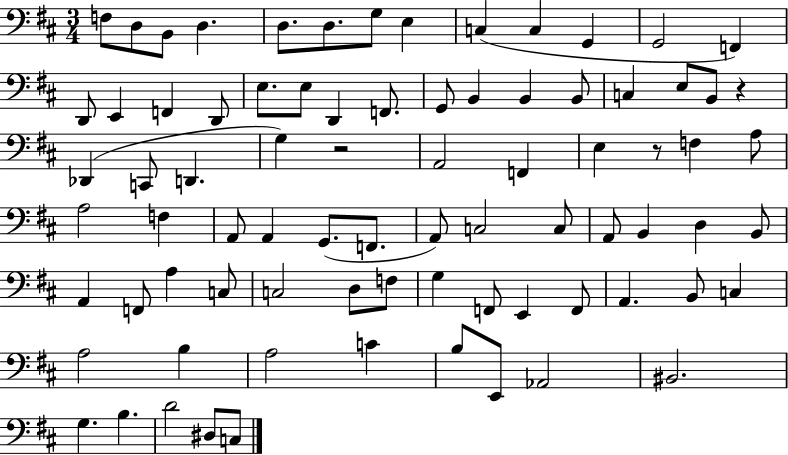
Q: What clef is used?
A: bass